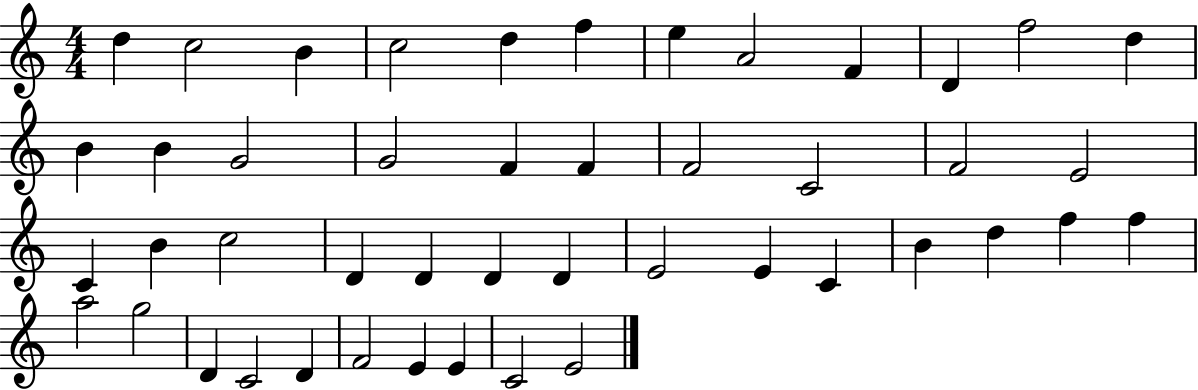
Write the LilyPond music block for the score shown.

{
  \clef treble
  \numericTimeSignature
  \time 4/4
  \key c \major
  d''4 c''2 b'4 | c''2 d''4 f''4 | e''4 a'2 f'4 | d'4 f''2 d''4 | \break b'4 b'4 g'2 | g'2 f'4 f'4 | f'2 c'2 | f'2 e'2 | \break c'4 b'4 c''2 | d'4 d'4 d'4 d'4 | e'2 e'4 c'4 | b'4 d''4 f''4 f''4 | \break a''2 g''2 | d'4 c'2 d'4 | f'2 e'4 e'4 | c'2 e'2 | \break \bar "|."
}